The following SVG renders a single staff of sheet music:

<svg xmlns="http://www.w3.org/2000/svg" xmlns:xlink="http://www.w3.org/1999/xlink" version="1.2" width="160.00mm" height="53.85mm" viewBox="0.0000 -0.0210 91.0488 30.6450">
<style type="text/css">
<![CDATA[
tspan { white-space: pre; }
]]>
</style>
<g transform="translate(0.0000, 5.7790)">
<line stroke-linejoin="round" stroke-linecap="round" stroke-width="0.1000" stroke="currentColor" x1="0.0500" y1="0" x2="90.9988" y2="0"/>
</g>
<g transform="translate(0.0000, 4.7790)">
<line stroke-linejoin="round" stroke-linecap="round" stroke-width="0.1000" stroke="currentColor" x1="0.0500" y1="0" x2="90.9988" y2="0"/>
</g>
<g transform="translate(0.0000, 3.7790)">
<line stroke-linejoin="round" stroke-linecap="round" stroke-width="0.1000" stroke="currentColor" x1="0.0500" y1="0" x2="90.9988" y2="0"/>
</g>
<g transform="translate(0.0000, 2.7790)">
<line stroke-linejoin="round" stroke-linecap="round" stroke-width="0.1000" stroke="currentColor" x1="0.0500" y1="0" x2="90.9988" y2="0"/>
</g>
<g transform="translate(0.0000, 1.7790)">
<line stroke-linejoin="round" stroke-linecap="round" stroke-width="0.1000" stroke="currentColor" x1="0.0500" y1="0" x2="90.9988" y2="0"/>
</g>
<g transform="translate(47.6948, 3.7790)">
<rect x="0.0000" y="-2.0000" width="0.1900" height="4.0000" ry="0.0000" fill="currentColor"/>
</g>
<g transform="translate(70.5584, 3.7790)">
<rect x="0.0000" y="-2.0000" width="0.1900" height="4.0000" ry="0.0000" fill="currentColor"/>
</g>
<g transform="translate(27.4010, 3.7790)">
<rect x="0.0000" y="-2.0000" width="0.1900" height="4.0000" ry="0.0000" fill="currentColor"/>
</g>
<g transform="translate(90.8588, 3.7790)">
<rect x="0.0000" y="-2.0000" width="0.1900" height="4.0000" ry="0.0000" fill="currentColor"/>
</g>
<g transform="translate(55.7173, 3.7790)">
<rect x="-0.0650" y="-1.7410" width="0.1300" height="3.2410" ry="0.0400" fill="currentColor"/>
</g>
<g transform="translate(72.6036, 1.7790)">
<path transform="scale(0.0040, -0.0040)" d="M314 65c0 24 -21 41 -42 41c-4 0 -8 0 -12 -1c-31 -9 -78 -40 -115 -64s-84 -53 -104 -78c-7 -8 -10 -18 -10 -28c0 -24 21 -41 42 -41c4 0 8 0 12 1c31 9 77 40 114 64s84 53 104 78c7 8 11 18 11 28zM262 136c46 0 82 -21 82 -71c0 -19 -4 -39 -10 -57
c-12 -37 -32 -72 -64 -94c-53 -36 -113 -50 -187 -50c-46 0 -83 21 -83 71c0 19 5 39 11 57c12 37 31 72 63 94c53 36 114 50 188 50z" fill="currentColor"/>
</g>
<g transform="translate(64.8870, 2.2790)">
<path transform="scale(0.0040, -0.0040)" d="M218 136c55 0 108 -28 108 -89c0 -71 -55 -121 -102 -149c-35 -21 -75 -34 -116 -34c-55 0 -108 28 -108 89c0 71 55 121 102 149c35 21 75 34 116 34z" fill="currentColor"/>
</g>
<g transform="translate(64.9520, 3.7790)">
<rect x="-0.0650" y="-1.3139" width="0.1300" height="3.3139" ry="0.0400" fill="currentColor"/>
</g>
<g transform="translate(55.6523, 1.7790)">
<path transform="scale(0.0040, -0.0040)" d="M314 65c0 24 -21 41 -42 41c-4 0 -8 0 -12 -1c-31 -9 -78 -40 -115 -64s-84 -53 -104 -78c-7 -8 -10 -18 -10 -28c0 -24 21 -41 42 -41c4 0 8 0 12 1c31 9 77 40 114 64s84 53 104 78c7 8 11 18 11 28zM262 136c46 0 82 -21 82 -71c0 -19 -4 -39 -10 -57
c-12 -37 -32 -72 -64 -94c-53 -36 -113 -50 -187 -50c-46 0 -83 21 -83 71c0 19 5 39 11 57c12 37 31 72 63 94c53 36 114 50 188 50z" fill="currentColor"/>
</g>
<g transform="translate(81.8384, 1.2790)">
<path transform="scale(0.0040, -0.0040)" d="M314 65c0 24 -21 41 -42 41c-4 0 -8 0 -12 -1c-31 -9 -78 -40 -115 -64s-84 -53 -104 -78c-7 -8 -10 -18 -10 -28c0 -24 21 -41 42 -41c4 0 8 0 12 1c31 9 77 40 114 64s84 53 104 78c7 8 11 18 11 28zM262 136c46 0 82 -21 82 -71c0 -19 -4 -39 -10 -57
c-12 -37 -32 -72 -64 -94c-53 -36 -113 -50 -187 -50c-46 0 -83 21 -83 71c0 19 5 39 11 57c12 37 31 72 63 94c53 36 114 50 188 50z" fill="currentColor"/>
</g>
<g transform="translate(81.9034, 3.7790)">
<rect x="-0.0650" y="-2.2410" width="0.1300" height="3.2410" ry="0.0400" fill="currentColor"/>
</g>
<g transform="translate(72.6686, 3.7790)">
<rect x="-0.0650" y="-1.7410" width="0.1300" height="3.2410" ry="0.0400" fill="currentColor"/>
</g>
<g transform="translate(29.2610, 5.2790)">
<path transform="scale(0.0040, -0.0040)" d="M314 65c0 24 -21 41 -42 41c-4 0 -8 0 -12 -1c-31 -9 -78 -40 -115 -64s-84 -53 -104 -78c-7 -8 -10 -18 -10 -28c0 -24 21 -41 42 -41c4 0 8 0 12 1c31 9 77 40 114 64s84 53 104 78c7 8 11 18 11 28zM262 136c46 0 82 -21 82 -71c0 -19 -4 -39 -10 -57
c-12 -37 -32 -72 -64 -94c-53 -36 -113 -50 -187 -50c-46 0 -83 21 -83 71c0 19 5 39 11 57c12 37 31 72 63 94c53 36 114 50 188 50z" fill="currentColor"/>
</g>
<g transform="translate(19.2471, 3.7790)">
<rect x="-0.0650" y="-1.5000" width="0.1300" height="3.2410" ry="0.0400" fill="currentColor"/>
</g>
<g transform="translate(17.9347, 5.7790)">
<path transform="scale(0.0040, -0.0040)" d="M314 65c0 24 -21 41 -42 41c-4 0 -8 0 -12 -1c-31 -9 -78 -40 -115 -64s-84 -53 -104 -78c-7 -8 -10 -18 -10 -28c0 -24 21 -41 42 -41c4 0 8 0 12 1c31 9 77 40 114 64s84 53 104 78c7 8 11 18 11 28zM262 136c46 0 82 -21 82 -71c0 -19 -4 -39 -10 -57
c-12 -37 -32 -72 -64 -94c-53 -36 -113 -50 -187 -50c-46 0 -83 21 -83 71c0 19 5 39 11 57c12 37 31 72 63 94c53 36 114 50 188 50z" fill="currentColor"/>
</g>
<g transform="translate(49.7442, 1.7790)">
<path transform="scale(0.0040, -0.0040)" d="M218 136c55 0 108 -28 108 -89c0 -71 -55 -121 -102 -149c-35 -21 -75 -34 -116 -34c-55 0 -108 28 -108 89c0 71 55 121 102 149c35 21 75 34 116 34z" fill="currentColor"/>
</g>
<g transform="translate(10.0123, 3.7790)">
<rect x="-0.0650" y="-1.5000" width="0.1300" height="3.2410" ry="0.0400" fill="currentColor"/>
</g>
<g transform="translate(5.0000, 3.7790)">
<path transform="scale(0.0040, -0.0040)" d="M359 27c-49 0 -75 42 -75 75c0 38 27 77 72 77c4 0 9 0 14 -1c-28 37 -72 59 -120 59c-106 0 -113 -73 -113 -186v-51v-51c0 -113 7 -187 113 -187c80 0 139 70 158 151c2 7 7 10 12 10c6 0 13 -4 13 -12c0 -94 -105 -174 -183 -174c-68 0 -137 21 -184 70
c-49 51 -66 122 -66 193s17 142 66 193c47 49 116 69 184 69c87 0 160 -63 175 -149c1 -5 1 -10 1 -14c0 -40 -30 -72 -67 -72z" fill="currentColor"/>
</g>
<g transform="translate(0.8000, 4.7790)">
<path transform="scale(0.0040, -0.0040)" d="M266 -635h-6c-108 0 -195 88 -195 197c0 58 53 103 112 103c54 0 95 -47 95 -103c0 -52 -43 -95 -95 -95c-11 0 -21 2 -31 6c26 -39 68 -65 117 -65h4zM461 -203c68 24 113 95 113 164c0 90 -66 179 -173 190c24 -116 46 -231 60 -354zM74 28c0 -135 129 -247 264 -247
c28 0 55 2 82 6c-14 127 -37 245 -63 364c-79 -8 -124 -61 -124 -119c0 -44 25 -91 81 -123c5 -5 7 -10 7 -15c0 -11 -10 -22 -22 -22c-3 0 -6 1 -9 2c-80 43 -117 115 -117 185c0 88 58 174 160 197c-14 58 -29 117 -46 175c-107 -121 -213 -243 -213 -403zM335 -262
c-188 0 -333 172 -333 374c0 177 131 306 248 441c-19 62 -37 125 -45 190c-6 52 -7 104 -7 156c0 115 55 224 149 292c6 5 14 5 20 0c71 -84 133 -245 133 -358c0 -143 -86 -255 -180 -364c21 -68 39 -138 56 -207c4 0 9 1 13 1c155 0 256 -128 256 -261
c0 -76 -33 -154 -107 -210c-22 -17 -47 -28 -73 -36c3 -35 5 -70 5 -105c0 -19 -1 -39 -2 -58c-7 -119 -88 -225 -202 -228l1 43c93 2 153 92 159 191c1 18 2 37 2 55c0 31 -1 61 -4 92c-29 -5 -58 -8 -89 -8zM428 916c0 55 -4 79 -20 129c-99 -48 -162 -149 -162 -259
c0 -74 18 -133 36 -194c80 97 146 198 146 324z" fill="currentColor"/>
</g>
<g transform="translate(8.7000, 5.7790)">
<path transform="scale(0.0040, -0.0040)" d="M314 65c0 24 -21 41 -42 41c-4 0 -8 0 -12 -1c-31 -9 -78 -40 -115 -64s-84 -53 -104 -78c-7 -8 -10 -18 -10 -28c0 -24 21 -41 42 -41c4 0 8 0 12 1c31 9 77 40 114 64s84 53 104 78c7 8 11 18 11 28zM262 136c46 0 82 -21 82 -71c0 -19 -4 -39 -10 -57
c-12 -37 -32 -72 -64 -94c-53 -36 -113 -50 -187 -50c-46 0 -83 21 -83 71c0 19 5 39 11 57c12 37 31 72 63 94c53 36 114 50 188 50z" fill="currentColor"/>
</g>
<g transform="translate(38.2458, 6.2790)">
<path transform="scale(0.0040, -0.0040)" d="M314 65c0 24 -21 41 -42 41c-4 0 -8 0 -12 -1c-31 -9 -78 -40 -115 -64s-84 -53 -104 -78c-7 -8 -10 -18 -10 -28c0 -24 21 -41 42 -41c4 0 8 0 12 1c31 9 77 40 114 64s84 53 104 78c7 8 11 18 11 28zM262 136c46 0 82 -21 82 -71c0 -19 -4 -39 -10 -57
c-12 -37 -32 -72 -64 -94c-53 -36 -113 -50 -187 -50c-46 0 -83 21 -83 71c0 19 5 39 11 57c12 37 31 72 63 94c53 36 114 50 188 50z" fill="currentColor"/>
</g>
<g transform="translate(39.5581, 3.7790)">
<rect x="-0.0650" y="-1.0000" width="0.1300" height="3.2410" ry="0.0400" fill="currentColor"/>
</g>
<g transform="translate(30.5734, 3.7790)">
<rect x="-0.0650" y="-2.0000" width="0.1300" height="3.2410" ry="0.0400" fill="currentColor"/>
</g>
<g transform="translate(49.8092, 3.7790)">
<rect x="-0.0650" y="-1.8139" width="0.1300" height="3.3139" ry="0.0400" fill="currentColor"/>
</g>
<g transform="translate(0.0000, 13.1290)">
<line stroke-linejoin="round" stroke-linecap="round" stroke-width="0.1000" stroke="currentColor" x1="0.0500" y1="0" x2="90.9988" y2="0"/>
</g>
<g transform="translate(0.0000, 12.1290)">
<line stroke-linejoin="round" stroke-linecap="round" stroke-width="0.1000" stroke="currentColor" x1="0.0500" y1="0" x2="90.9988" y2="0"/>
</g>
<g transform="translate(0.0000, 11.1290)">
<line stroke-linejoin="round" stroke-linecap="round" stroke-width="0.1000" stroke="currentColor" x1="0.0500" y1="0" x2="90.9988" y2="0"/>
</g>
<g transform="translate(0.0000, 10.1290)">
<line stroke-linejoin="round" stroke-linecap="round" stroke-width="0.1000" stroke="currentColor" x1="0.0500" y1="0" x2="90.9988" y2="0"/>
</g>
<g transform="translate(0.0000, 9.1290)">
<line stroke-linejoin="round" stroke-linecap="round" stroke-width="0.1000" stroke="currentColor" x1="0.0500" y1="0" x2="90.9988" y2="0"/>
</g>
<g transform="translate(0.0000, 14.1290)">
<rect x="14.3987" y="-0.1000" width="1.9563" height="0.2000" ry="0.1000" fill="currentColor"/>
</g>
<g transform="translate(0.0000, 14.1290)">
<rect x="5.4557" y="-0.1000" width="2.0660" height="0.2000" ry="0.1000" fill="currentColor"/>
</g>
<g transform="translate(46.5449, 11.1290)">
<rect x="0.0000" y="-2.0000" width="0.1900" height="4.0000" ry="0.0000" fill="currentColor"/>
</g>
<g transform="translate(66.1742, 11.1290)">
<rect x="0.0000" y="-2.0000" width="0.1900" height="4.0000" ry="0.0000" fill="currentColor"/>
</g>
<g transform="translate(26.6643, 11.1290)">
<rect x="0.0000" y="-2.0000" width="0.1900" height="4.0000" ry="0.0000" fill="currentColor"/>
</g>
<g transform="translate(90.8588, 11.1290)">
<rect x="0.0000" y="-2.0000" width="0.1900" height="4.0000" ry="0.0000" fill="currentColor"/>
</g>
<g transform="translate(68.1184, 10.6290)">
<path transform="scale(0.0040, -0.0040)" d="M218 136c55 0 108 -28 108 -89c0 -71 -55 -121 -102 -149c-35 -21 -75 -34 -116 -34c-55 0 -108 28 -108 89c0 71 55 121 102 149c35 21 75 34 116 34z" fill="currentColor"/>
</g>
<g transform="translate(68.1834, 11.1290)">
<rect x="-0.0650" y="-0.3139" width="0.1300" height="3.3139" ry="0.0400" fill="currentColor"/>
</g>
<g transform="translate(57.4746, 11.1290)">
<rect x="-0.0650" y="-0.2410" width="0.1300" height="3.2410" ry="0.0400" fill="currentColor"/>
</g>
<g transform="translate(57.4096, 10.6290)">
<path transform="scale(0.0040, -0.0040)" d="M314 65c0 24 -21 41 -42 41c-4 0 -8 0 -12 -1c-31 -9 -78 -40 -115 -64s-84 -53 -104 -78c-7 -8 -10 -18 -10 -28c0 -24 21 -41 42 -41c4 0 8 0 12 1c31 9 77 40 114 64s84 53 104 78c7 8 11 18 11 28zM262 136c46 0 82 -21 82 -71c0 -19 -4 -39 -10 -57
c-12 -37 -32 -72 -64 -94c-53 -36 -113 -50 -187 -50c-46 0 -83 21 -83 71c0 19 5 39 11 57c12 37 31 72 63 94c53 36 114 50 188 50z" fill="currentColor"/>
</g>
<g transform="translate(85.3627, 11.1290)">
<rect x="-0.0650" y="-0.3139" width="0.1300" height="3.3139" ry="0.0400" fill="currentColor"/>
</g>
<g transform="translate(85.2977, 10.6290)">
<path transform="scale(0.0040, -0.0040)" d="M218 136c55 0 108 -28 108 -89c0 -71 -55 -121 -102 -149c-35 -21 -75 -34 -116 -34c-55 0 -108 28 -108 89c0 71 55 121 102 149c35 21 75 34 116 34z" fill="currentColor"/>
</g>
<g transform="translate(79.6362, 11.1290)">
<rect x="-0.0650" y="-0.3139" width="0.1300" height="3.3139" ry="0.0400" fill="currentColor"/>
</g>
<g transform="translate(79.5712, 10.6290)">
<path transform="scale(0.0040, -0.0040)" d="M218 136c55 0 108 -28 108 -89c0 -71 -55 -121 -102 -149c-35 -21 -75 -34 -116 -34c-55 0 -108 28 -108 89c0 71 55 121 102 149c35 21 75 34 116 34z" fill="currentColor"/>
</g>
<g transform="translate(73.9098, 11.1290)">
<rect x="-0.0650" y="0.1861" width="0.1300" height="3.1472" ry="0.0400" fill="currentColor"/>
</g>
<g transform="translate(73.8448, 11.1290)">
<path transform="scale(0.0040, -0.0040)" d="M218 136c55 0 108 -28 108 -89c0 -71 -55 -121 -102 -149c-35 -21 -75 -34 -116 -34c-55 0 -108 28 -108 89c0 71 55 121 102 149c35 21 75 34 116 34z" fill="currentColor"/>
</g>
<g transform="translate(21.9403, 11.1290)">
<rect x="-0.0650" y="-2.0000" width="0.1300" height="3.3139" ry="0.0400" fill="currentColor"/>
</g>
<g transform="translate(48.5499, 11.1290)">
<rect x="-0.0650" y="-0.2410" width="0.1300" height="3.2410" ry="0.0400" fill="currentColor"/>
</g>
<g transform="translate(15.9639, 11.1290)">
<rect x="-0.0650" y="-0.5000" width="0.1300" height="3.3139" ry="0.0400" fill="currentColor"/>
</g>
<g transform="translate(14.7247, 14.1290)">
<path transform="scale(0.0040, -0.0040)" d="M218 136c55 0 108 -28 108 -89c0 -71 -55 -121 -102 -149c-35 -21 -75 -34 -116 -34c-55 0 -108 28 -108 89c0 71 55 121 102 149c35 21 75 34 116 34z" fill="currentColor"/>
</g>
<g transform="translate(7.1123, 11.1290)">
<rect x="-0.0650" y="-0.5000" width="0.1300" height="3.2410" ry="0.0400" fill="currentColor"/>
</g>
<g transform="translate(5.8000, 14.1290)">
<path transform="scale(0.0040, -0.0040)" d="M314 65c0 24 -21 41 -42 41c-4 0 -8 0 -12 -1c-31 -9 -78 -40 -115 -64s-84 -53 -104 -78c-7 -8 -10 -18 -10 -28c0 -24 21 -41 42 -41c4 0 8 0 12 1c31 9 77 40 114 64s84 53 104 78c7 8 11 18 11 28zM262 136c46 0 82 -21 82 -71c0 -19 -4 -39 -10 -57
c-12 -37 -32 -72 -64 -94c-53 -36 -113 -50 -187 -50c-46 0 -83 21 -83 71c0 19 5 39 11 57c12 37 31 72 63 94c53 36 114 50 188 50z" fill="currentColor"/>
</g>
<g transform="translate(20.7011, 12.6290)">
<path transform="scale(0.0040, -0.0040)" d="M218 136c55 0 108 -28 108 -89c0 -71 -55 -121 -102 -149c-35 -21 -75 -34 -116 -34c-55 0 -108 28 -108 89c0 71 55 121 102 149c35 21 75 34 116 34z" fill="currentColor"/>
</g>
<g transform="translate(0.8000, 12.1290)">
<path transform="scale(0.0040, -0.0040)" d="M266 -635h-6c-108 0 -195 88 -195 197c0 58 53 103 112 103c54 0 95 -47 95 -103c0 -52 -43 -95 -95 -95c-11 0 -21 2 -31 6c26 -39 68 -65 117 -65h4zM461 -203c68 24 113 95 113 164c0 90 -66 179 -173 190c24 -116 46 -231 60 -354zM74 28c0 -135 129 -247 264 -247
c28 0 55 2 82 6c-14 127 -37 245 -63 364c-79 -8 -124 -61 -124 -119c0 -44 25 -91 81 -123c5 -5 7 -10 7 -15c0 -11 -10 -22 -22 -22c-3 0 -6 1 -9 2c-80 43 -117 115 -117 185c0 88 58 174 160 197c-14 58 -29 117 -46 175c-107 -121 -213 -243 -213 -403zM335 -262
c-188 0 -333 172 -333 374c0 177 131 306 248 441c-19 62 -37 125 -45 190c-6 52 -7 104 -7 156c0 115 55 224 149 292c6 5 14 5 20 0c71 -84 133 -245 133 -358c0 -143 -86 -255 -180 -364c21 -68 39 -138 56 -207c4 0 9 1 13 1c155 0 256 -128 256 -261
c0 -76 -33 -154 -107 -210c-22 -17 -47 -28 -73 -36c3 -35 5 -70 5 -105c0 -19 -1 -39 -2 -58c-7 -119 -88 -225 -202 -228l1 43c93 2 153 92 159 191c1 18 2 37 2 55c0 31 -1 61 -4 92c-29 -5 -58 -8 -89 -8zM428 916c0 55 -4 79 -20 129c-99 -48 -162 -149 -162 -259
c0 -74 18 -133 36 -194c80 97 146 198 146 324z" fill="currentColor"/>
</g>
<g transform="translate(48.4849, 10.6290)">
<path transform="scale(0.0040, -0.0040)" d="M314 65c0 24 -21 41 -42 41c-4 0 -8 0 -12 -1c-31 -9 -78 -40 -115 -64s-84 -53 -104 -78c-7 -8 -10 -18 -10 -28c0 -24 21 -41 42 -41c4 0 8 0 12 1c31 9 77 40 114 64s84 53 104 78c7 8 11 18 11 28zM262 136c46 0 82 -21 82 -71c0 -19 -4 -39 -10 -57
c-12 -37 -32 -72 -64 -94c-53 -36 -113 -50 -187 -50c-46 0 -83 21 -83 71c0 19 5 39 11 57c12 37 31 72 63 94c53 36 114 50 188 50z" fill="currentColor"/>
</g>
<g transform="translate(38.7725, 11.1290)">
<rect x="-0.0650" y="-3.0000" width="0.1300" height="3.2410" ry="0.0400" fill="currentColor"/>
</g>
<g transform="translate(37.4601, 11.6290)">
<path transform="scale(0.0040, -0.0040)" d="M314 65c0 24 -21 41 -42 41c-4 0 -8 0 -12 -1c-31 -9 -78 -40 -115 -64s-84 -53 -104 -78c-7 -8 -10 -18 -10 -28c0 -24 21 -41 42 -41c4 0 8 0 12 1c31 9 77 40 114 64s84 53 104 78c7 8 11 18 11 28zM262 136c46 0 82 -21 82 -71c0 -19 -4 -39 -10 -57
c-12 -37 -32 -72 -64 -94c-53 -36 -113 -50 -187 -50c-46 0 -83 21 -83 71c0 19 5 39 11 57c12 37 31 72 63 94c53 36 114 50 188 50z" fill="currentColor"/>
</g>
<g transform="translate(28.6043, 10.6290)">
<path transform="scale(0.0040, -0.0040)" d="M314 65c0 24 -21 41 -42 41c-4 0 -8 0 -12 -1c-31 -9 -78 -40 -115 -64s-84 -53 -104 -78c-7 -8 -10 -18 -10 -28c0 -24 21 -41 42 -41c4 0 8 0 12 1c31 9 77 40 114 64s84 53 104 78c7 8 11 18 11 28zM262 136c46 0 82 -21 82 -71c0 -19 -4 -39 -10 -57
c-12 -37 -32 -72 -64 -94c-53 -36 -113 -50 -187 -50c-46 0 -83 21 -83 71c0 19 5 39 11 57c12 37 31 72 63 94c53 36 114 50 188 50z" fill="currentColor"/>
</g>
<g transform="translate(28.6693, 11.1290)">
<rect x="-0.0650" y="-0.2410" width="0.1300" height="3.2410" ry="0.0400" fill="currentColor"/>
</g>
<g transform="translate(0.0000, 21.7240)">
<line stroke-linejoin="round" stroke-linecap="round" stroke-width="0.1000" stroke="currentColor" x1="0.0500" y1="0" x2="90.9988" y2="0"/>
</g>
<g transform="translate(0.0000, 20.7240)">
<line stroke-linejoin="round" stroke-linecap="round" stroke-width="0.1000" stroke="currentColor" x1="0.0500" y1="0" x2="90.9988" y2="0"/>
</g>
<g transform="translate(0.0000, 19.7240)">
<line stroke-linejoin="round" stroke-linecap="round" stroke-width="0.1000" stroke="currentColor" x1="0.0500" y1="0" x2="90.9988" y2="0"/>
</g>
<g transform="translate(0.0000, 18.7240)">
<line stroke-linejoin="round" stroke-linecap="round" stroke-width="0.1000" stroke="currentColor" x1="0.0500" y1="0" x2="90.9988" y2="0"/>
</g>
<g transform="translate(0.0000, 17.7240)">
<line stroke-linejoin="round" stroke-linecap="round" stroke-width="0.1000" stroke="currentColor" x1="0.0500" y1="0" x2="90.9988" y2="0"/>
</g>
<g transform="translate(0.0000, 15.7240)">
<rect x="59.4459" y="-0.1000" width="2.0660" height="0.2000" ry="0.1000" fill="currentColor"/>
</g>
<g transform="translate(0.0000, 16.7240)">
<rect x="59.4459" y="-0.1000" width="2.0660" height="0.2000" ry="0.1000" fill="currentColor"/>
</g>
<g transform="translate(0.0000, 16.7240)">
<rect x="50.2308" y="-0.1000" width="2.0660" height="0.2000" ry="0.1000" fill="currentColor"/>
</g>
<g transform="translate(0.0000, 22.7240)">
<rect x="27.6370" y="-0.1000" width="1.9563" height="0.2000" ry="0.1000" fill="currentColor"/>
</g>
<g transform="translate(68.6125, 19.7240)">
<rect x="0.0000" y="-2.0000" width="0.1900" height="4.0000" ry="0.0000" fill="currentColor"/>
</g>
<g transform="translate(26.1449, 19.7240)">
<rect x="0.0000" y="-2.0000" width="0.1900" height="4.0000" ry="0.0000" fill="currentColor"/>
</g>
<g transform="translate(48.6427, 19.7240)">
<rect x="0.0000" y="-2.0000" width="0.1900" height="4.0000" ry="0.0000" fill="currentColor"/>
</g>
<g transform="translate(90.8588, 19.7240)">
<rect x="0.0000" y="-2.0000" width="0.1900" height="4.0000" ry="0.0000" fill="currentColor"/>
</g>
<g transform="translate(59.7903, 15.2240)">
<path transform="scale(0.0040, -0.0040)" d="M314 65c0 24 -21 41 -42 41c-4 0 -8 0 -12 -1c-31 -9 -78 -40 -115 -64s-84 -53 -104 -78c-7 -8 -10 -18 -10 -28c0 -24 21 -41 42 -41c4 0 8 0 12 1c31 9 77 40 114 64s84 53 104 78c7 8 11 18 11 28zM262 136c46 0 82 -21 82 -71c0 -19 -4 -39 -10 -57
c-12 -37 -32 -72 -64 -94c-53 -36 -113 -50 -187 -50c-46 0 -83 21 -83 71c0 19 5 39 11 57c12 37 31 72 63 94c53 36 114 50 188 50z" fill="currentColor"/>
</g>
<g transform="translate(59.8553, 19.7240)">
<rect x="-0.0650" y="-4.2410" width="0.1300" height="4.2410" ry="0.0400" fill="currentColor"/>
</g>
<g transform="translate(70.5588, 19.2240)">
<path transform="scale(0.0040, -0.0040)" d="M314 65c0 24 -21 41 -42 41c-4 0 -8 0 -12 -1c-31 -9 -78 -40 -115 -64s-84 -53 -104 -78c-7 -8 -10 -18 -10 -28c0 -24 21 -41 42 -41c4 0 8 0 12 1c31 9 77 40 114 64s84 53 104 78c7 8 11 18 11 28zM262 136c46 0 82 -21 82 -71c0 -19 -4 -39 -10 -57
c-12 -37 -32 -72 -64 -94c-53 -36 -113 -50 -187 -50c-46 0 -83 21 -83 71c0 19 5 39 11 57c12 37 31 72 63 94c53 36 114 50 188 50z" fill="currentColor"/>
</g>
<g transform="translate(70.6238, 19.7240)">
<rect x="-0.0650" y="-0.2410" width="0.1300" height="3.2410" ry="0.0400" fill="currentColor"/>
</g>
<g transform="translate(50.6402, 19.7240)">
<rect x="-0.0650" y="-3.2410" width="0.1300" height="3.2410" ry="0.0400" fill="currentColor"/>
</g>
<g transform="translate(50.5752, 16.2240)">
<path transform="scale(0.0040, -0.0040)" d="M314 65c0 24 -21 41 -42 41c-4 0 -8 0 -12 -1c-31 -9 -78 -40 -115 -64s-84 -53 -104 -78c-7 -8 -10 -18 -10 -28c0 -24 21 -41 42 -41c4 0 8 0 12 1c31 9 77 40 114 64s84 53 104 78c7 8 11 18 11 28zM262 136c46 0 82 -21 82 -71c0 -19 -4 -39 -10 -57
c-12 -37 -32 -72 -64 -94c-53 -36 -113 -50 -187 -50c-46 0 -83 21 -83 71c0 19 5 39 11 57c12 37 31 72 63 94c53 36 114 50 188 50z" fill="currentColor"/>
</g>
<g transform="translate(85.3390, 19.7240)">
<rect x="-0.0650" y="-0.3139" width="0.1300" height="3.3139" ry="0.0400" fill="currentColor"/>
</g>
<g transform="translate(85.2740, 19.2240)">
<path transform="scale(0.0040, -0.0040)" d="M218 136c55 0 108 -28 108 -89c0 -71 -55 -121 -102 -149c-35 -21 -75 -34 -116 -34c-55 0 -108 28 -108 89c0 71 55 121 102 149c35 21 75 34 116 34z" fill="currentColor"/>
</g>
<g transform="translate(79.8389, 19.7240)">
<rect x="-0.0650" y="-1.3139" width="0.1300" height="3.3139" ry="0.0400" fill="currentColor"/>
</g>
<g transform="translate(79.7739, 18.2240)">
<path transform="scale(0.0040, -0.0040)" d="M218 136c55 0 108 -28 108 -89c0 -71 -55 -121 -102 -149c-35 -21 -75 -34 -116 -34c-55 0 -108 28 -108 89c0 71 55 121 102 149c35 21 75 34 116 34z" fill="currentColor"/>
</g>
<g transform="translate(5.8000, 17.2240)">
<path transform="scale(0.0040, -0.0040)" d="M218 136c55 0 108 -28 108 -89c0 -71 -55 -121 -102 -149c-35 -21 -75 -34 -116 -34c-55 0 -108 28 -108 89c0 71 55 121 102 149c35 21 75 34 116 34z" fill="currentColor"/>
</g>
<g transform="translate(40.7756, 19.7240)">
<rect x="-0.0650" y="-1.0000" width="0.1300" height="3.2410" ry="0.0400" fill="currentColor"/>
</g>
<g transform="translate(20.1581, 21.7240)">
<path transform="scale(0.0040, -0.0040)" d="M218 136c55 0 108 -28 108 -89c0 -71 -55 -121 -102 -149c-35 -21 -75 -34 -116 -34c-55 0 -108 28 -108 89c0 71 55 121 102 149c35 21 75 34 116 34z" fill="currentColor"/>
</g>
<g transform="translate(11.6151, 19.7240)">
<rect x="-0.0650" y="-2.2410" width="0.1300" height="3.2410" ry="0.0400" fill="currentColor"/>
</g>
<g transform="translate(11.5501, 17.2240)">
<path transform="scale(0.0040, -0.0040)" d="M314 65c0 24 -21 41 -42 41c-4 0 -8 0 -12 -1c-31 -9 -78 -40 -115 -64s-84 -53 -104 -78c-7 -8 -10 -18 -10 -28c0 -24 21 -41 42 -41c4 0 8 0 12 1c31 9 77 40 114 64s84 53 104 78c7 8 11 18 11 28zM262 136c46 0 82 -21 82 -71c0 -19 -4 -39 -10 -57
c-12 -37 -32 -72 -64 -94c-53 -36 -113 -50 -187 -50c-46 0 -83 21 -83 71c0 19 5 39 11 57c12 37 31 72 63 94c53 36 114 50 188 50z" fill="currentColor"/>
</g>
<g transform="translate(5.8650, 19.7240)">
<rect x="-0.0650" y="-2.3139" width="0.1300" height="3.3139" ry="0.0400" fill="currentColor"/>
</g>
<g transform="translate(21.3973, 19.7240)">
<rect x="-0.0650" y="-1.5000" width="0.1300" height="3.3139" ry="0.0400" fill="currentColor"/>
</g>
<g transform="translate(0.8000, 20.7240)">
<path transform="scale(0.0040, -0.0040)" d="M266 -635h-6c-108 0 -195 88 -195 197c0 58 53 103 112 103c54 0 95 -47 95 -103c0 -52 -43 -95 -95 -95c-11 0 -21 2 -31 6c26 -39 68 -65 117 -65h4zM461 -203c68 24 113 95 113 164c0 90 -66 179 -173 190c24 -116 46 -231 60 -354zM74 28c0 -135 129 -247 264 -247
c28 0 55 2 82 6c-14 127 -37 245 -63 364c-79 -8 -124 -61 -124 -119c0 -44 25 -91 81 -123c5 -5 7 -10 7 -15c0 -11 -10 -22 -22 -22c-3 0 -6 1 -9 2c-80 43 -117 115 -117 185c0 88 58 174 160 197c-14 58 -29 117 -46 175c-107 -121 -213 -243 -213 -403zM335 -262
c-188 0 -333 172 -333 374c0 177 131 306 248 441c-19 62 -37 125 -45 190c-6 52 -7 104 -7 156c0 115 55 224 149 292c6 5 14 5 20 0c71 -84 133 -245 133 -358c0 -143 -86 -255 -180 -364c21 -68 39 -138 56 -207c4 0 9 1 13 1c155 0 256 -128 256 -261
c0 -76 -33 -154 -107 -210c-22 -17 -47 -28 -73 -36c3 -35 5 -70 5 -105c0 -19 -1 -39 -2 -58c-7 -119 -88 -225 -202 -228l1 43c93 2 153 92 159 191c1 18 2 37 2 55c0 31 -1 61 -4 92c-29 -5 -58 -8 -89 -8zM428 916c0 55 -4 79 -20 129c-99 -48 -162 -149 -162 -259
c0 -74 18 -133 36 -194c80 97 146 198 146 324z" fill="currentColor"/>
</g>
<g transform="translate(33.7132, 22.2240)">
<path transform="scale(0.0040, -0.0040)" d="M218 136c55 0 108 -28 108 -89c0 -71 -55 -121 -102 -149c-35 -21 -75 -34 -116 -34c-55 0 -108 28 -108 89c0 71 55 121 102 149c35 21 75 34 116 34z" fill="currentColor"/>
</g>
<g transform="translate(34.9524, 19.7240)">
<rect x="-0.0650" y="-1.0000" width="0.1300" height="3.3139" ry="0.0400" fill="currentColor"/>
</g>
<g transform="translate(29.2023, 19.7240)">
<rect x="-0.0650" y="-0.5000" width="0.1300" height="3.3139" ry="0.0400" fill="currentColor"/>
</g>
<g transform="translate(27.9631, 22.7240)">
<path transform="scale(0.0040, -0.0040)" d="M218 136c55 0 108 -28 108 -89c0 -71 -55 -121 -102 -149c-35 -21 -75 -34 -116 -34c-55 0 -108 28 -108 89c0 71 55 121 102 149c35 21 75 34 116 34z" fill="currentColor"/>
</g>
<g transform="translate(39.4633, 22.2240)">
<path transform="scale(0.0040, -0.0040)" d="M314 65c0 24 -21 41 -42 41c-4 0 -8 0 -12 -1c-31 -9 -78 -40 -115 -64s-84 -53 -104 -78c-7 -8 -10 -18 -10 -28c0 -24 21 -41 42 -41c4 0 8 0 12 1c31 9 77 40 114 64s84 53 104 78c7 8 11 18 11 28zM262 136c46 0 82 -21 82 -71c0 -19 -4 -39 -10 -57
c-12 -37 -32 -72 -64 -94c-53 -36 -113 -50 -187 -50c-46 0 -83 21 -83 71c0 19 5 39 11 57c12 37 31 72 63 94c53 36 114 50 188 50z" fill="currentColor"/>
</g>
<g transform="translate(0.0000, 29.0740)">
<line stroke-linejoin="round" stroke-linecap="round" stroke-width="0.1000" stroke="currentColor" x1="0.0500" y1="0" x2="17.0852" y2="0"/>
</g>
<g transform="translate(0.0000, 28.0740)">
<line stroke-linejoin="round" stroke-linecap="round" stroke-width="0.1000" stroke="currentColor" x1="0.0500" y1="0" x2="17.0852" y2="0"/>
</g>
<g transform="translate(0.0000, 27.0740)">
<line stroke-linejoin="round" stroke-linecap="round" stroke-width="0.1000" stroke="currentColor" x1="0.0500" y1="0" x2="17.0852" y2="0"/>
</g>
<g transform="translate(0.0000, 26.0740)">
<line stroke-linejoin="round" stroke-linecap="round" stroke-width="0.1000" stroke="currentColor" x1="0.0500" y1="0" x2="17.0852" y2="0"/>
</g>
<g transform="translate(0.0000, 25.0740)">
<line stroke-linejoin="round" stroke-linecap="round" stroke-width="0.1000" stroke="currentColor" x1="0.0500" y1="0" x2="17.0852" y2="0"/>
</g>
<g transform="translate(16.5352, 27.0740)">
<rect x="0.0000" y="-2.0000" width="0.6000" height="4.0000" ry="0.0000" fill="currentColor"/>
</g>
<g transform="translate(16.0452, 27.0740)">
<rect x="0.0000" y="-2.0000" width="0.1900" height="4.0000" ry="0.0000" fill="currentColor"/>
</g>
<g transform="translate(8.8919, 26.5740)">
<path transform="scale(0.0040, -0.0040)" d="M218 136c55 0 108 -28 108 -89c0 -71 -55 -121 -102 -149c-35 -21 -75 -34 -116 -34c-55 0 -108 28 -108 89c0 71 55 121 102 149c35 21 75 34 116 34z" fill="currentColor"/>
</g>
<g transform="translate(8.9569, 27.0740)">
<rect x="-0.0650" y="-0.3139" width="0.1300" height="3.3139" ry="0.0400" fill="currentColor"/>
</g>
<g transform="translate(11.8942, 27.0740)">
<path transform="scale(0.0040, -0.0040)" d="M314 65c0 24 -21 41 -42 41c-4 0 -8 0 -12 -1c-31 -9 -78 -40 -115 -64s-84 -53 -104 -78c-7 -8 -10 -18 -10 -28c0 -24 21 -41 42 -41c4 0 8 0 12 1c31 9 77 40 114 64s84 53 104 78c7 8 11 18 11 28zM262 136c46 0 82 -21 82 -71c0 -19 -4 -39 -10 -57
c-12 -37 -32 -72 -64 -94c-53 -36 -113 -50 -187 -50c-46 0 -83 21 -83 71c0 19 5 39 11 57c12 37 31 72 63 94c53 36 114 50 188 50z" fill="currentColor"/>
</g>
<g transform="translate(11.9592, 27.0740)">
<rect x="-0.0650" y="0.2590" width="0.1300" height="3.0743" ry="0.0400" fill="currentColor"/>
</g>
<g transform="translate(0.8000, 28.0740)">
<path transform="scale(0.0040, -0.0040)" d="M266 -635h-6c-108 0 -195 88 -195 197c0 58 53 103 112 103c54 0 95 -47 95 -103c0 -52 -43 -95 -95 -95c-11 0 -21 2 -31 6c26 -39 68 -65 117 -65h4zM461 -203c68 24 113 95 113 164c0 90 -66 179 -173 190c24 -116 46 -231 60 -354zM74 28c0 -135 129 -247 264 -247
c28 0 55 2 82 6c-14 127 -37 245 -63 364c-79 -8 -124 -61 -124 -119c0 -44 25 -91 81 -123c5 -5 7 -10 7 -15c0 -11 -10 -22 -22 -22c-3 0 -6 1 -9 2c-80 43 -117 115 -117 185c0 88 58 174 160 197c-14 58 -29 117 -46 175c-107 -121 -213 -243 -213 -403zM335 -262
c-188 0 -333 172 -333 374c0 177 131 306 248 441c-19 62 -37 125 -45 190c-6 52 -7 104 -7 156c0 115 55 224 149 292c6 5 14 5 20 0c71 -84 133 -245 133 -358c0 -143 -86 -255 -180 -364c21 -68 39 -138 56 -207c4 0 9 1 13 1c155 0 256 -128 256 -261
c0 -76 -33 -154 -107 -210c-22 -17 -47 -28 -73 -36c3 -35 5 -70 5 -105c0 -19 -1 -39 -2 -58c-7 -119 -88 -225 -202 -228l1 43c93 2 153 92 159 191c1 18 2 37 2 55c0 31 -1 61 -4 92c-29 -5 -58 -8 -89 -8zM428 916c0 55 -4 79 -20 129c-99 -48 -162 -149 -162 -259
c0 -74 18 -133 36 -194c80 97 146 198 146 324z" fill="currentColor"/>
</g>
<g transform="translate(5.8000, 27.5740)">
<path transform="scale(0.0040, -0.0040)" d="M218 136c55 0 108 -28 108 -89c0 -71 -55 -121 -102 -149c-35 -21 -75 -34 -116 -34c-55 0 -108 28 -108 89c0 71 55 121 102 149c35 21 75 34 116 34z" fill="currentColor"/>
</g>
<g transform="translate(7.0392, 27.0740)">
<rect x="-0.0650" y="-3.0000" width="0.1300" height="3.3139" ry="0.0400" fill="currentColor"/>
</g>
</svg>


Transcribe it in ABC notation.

X:1
T:
M:C
L:1/8
K:C
E4 E4 | F4 D4 | f2 f4 e2 | f4 g4 |
C4 C2 F2 | c4 A4 | c4 c4 | c2 B2 c2 c2 |
g2 g4 E2 | C2 D2 D4 | b4 d'4 | c4 e2 c2 |
A2 c2 B4 |]